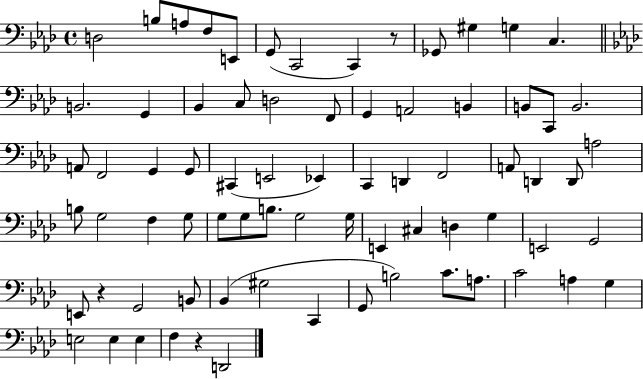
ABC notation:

X:1
T:
M:C
L:1/8
K:Ab clef=bass
=D,4 =B, =A, F, =E,, | (G,, C,,4 C,,2) z | _G,, ^G,2 =G,2 C,3 ||
K:Ab clef=bass
=B,,6 G,,2 | B,,2 C, =D,4 F,, | G,,2 =A,,4 =B,,2 | =B,, C,, =B,,6 |
=A,, F,,4 G,,2 G,, | (^C,,2 =E,,4 _E,,2) | C,,2 =D,,2 F,,4 | =A,, =D,,2 =D,, =A,4 |
=B, G,4 F,2 G, | G, G, =B,3/2 G,4 G,/2 | =E,,2 ^C,2 =D,2 G,2 | =E,,4 G,,4 |
=E,, z2 G,,4 =B,, | (B,,2 ^G,4 C,,2 | G,, =B,4) C3/2 =A,3/2 | C4 =A,2 G,2 |
=E,4 =E,2 =E,2 | F,2 z2 =D,,4 |]